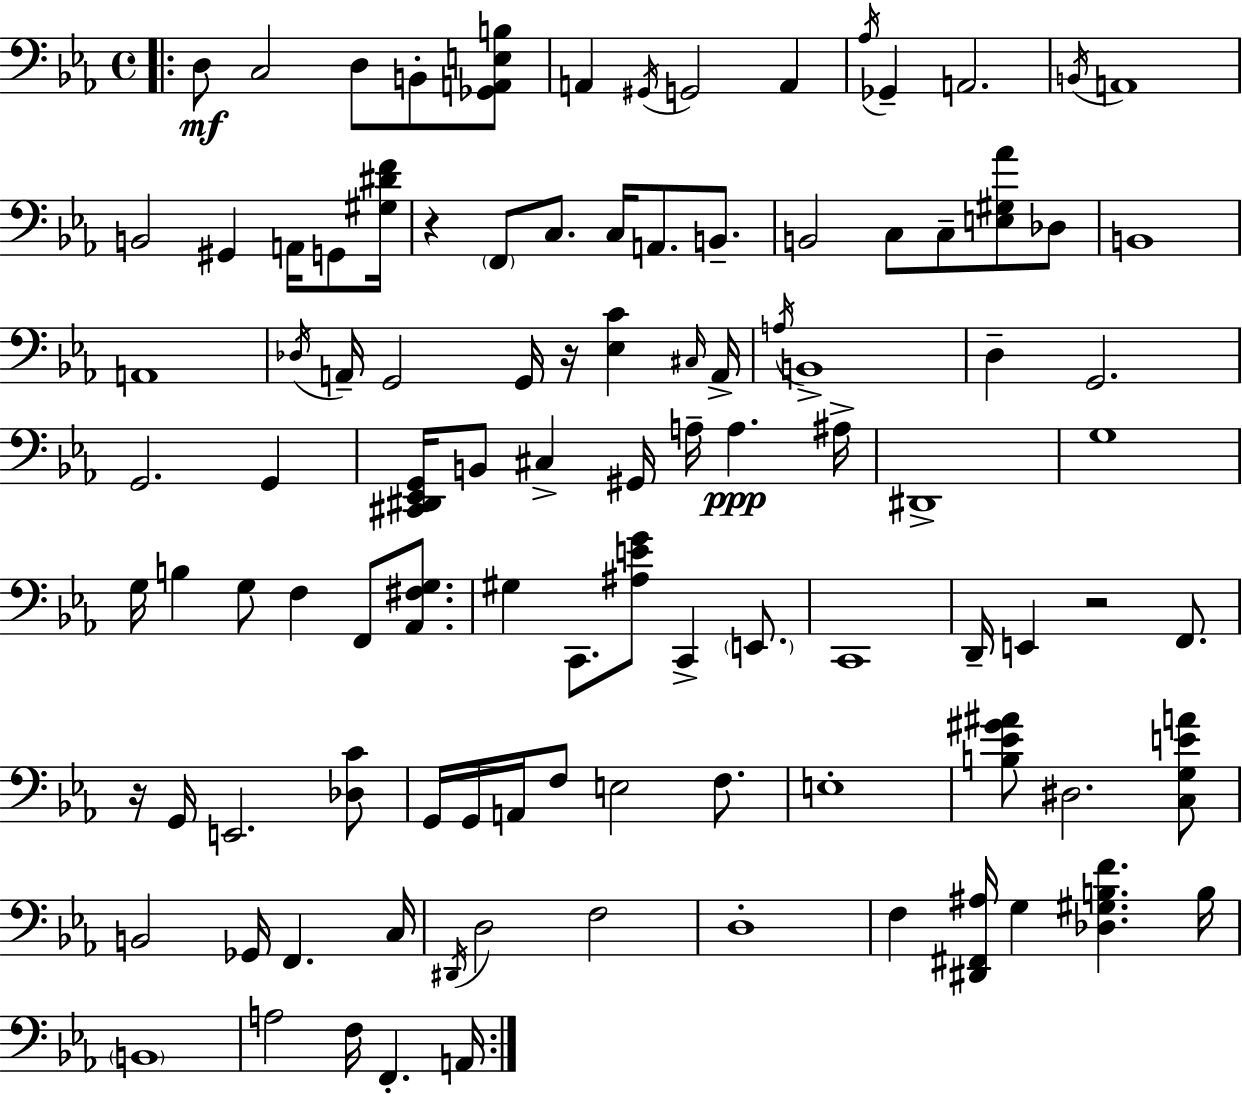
X:1
T:
M:C
L:1/8
K:Cm clef=bass
|: !mf!D, C,4 D, .=B,, [_G,,=A,,=E,=B,] | =A,,2 {/^G,,/2} =G,,4 =A,,2 | {/A,/2} !tenuto!_G,,2 =A,,6 | {/=B,,/2} =A,,8 |
=B,,4 ^G,,2 =A,,/2 =G,, [^G,^DF]/2 | z2 F,, C,3/2 C,/2 =A,,3/2 !tenuto!=B,,3/2 | =B,,4 C, !tenuto!C, [=E,^G,A] _D, | =B,,8 |
=A,,8 | {/_D,/2} !tenuto!=A,,/2 G,,4 G,,/2 z/2 [E,C]2 {^C,/2} !accent!=A,,/2 | {/=A,/2} !accent!=B,,8 | !tenuto!D,2 G,,6 |
G,,6 G,,2 | [^C,,^D,,E,,G,,]/2 =B,, !accent!^C,2 ^G,,/2 !tenuto!=A,/2 !ppp!=A,3 !accent!^A,/2 | !accent!^D,,8 | G,8 |
G,/2 =B,2 G, F,2 F,, [A,,^F,G,]3/2 | ^G,2 C,,3/2 [^A,=E=G] !accent!C,,2 =E,,3/2 | C,,8 | !tenuto!D,,/2 =E,,2 z4 F,,3/2 |
z/2 G,,/2 =E,,6 [_D,C] | G,,/2 G,,/2 =A,,/2 F, =E,4 F,3/2 | .=E,8 | [=B,E^G^A] ^D,6 [C,=G,=E=A] |
=B,,4 _G,,/2 F,,3 C,/2 | {/^D,,/2} =D,4 F,4 | .D,8 | F,2 [^D,,^F,,^A,]/2 G,2 [_D,^G,=B,=F]3 =B,/2 |
=B,,8 | =A,4 F,/2 .F,,3 =A,,/2 :|